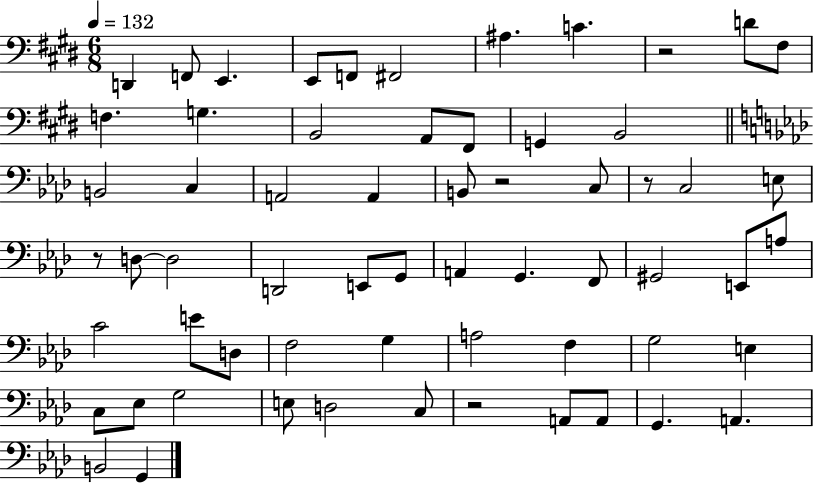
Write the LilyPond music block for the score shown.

{
  \clef bass
  \numericTimeSignature
  \time 6/8
  \key e \major
  \tempo 4 = 132
  d,4 f,8 e,4. | e,8 f,8 fis,2 | ais4. c'4. | r2 d'8 fis8 | \break f4. g4. | b,2 a,8 fis,8 | g,4 b,2 | \bar "||" \break \key aes \major b,2 c4 | a,2 a,4 | b,8 r2 c8 | r8 c2 e8 | \break r8 d8~ d2 | d,2 e,8 g,8 | a,4 g,4. f,8 | gis,2 e,8 a8 | \break c'2 e'8 d8 | f2 g4 | a2 f4 | g2 e4 | \break c8 ees8 g2 | e8 d2 c8 | r2 a,8 a,8 | g,4. a,4. | \break b,2 g,4 | \bar "|."
}